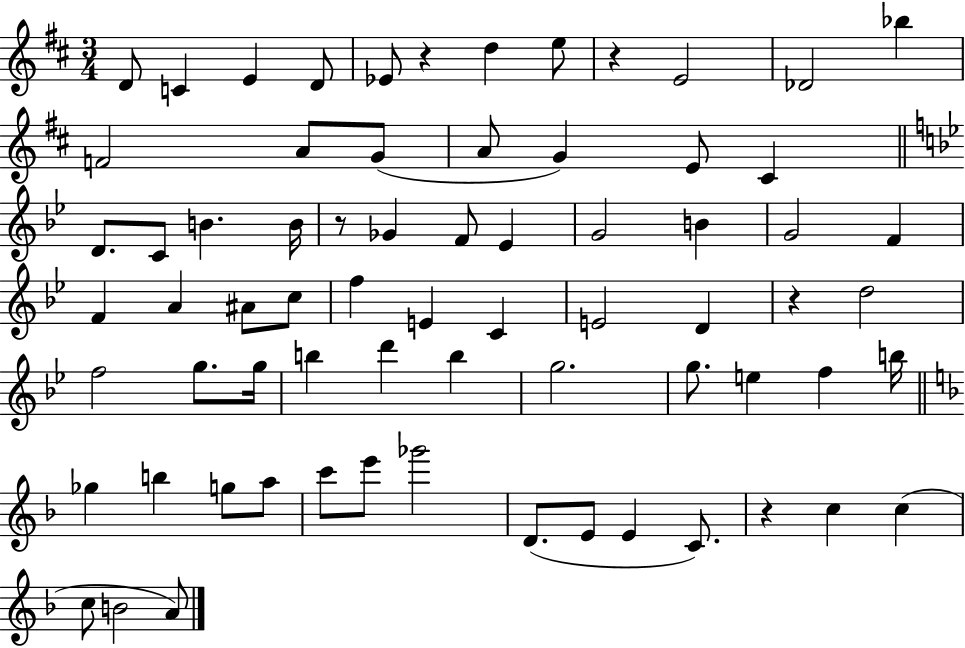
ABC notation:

X:1
T:
M:3/4
L:1/8
K:D
D =C2 E2 D | _E z2 d2 =e | z2 E4 | _D4 _b2 |
=F4 A (G | A G2) E C2 ||
K:Gm
D3/2 C =B3 =B/2 | z _G2 F E2 | G4 =B2 | G4 F2 |
F2 A2 ^A c | f2 =E2 C2 | =E4 D2 | z2 d4 |
f4 g3/2 g/2 | =b2 d'2 =b2 | g6 | g3/2 =e2 f2 =b/2 ||
K:F
_g2 =b2 =g a | c' e' _g'4 | (D3/2 E E2 C3/2) | z2 c2 (c2 |
c =B4 A) |]